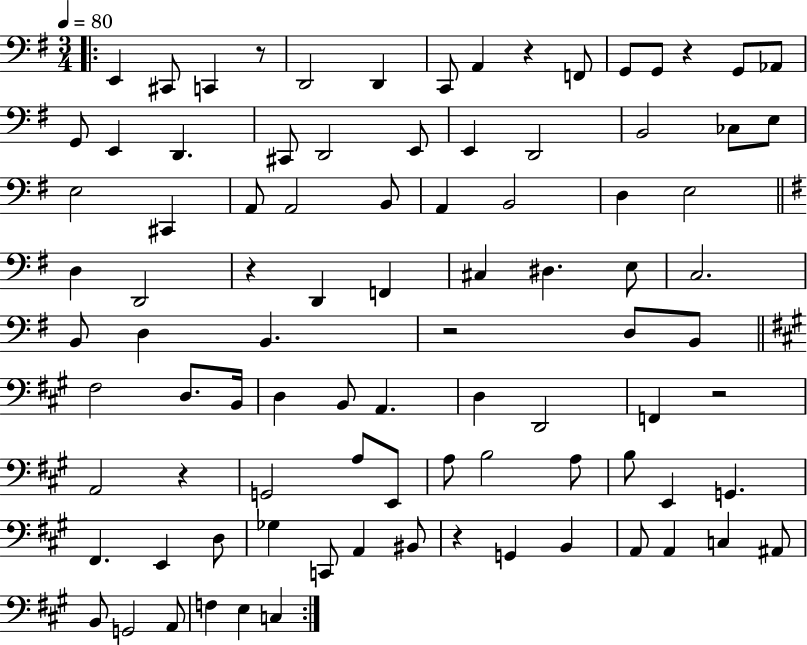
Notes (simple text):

E2/q C#2/e C2/q R/e D2/h D2/q C2/e A2/q R/q F2/e G2/e G2/e R/q G2/e Ab2/e G2/e E2/q D2/q. C#2/e D2/h E2/e E2/q D2/h B2/h Cb3/e E3/e E3/h C#2/q A2/e A2/h B2/e A2/q B2/h D3/q E3/h D3/q D2/h R/q D2/q F2/q C#3/q D#3/q. E3/e C3/h. B2/e D3/q B2/q. R/h D3/e B2/e F#3/h D3/e. B2/s D3/q B2/e A2/q. D3/q D2/h F2/q R/h A2/h R/q G2/h A3/e E2/e A3/e B3/h A3/e B3/e E2/q G2/q. F#2/q. E2/q D3/e Gb3/q C2/e A2/q B#2/e R/q G2/q B2/q A2/e A2/q C3/q A#2/e B2/e G2/h A2/e F3/q E3/q C3/q